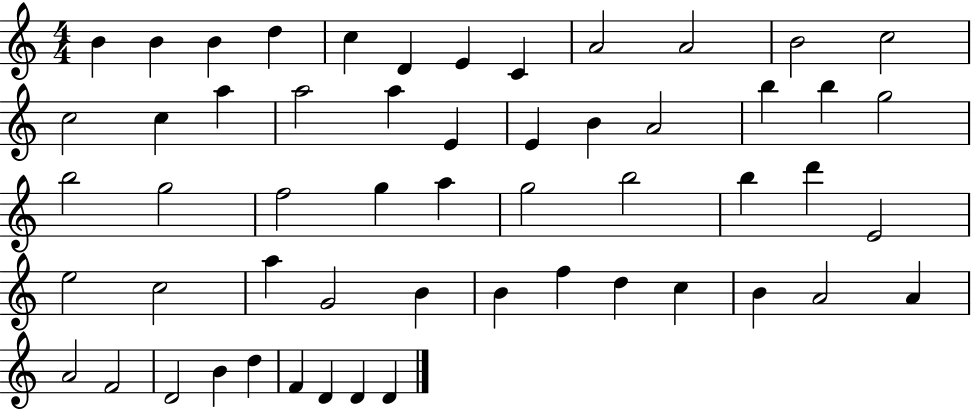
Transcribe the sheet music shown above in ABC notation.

X:1
T:
M:4/4
L:1/8
K:C
B2 B2 B2 d2 | c2 D2 E2 C2 | A4 A4 | B4 c4 |
c4 c2 a2 | a4 a2 E2 | E2 B2 A4 | b2 b2 g4 |
b4 g4 | f4 g2 a2 | g4 b4 | b2 d'2 E4 |
e4 c4 | a2 G4 B2 | B2 f2 d2 c2 | B2 A4 A2 |
A4 F4 | D4 B2 d2 | F2 D2 D2 D2 |]